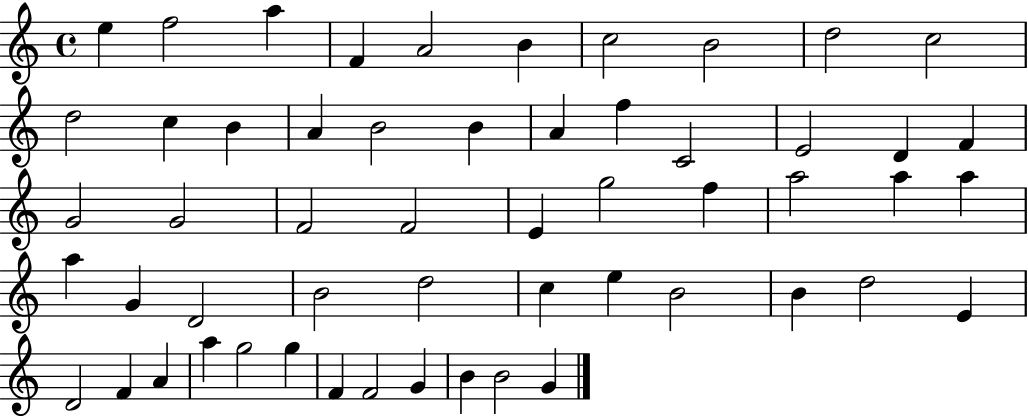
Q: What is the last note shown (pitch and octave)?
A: G4